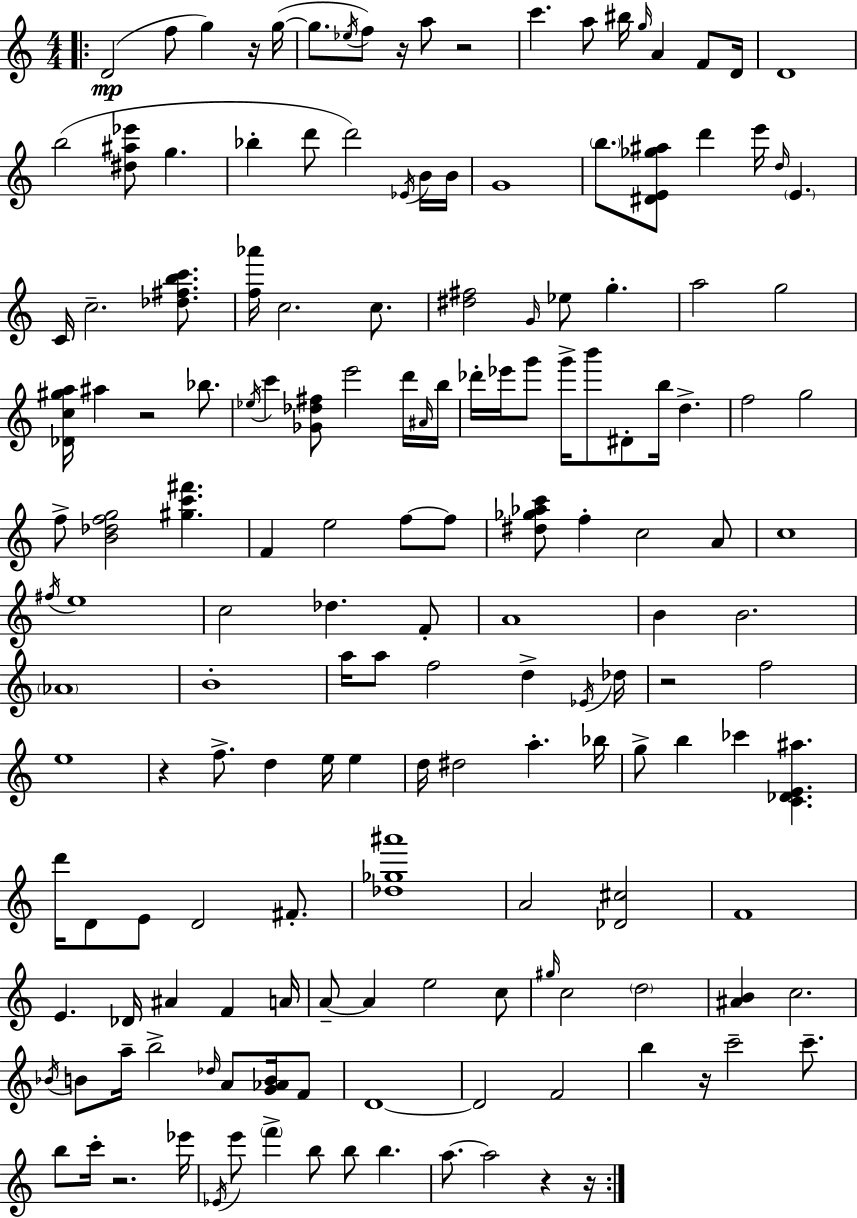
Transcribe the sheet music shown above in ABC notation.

X:1
T:
M:4/4
L:1/8
K:Am
|: (!mp!D4 f g2) z/2 (g/2- | g3/2 {/_e/2} f) z/2 a z4 | c'3 a ^b/2 {g/2} A2 F D/2 | D8 |
(b4 [^d^a_e'] g3 | ._b2 d' d'4) {/_E/2} =B/2 =B/2 | G8 | b3/2 [^DE_g^a] =d'2 e'/2 {=d/2} E3 |
C/2 !tenuto!c6 [_d^fbc']3/2 | [f_a']/2 c6 c3/2 | [^d^f]4 {G/2} _e .g3 | a4 g4 |
[_Dc^ga]/2 ^a2 z4 _b3/2 | {/_e/2} c'2 [_G_d^f] =e'4 =d'/2 {^A/2} b/2 | ._d'/2 _e'/2 g' !accent!g'/2 b' .^D b/2 !accent!=d3 | f4 g4 |
!accent!f [B_dfg]4 [^gc'^f']3 | F2 e4 f- f | [^d_g_ac'] .f2 c4 =A | c8 |
{/^f/2} e8 | c4 _d3 .F | A8 | B2 B6 |
_A8 | .B8 | a/2 a f4 !accent!d2 {/_E/2} _d/2 | z4 f4 |
e8 | z2 !accent!f3/2 d2 e/2 e2 | d/2 ^d4 .a3 _b/2 | !accent!g b2 _c'2 [=C_DE^a]3 |
d'/2 D E D4 .^F3/2 | [_d_g^a']8 | A4 [_D^c]4 | F8 |
E3 _D/2 ^A2 F2 =A/2 | !tenuto!A- A2 e4 c | {^g/2} c4 d4 | [^AB]2 c6 |
{/_B/2} =B !tenuto!a/2 !accent!=b4 {_d/2} A [G_A=B]/2 F | D8- | D4 F4 | b2 z/2 !tenuto!c'4 !tenuto!c'3/2 |
b .c'/2 z6 _e'/2 | {/_E/2} =e' !accent!f'2 b b b3 | a3/2- a4 z2 z/2 :|